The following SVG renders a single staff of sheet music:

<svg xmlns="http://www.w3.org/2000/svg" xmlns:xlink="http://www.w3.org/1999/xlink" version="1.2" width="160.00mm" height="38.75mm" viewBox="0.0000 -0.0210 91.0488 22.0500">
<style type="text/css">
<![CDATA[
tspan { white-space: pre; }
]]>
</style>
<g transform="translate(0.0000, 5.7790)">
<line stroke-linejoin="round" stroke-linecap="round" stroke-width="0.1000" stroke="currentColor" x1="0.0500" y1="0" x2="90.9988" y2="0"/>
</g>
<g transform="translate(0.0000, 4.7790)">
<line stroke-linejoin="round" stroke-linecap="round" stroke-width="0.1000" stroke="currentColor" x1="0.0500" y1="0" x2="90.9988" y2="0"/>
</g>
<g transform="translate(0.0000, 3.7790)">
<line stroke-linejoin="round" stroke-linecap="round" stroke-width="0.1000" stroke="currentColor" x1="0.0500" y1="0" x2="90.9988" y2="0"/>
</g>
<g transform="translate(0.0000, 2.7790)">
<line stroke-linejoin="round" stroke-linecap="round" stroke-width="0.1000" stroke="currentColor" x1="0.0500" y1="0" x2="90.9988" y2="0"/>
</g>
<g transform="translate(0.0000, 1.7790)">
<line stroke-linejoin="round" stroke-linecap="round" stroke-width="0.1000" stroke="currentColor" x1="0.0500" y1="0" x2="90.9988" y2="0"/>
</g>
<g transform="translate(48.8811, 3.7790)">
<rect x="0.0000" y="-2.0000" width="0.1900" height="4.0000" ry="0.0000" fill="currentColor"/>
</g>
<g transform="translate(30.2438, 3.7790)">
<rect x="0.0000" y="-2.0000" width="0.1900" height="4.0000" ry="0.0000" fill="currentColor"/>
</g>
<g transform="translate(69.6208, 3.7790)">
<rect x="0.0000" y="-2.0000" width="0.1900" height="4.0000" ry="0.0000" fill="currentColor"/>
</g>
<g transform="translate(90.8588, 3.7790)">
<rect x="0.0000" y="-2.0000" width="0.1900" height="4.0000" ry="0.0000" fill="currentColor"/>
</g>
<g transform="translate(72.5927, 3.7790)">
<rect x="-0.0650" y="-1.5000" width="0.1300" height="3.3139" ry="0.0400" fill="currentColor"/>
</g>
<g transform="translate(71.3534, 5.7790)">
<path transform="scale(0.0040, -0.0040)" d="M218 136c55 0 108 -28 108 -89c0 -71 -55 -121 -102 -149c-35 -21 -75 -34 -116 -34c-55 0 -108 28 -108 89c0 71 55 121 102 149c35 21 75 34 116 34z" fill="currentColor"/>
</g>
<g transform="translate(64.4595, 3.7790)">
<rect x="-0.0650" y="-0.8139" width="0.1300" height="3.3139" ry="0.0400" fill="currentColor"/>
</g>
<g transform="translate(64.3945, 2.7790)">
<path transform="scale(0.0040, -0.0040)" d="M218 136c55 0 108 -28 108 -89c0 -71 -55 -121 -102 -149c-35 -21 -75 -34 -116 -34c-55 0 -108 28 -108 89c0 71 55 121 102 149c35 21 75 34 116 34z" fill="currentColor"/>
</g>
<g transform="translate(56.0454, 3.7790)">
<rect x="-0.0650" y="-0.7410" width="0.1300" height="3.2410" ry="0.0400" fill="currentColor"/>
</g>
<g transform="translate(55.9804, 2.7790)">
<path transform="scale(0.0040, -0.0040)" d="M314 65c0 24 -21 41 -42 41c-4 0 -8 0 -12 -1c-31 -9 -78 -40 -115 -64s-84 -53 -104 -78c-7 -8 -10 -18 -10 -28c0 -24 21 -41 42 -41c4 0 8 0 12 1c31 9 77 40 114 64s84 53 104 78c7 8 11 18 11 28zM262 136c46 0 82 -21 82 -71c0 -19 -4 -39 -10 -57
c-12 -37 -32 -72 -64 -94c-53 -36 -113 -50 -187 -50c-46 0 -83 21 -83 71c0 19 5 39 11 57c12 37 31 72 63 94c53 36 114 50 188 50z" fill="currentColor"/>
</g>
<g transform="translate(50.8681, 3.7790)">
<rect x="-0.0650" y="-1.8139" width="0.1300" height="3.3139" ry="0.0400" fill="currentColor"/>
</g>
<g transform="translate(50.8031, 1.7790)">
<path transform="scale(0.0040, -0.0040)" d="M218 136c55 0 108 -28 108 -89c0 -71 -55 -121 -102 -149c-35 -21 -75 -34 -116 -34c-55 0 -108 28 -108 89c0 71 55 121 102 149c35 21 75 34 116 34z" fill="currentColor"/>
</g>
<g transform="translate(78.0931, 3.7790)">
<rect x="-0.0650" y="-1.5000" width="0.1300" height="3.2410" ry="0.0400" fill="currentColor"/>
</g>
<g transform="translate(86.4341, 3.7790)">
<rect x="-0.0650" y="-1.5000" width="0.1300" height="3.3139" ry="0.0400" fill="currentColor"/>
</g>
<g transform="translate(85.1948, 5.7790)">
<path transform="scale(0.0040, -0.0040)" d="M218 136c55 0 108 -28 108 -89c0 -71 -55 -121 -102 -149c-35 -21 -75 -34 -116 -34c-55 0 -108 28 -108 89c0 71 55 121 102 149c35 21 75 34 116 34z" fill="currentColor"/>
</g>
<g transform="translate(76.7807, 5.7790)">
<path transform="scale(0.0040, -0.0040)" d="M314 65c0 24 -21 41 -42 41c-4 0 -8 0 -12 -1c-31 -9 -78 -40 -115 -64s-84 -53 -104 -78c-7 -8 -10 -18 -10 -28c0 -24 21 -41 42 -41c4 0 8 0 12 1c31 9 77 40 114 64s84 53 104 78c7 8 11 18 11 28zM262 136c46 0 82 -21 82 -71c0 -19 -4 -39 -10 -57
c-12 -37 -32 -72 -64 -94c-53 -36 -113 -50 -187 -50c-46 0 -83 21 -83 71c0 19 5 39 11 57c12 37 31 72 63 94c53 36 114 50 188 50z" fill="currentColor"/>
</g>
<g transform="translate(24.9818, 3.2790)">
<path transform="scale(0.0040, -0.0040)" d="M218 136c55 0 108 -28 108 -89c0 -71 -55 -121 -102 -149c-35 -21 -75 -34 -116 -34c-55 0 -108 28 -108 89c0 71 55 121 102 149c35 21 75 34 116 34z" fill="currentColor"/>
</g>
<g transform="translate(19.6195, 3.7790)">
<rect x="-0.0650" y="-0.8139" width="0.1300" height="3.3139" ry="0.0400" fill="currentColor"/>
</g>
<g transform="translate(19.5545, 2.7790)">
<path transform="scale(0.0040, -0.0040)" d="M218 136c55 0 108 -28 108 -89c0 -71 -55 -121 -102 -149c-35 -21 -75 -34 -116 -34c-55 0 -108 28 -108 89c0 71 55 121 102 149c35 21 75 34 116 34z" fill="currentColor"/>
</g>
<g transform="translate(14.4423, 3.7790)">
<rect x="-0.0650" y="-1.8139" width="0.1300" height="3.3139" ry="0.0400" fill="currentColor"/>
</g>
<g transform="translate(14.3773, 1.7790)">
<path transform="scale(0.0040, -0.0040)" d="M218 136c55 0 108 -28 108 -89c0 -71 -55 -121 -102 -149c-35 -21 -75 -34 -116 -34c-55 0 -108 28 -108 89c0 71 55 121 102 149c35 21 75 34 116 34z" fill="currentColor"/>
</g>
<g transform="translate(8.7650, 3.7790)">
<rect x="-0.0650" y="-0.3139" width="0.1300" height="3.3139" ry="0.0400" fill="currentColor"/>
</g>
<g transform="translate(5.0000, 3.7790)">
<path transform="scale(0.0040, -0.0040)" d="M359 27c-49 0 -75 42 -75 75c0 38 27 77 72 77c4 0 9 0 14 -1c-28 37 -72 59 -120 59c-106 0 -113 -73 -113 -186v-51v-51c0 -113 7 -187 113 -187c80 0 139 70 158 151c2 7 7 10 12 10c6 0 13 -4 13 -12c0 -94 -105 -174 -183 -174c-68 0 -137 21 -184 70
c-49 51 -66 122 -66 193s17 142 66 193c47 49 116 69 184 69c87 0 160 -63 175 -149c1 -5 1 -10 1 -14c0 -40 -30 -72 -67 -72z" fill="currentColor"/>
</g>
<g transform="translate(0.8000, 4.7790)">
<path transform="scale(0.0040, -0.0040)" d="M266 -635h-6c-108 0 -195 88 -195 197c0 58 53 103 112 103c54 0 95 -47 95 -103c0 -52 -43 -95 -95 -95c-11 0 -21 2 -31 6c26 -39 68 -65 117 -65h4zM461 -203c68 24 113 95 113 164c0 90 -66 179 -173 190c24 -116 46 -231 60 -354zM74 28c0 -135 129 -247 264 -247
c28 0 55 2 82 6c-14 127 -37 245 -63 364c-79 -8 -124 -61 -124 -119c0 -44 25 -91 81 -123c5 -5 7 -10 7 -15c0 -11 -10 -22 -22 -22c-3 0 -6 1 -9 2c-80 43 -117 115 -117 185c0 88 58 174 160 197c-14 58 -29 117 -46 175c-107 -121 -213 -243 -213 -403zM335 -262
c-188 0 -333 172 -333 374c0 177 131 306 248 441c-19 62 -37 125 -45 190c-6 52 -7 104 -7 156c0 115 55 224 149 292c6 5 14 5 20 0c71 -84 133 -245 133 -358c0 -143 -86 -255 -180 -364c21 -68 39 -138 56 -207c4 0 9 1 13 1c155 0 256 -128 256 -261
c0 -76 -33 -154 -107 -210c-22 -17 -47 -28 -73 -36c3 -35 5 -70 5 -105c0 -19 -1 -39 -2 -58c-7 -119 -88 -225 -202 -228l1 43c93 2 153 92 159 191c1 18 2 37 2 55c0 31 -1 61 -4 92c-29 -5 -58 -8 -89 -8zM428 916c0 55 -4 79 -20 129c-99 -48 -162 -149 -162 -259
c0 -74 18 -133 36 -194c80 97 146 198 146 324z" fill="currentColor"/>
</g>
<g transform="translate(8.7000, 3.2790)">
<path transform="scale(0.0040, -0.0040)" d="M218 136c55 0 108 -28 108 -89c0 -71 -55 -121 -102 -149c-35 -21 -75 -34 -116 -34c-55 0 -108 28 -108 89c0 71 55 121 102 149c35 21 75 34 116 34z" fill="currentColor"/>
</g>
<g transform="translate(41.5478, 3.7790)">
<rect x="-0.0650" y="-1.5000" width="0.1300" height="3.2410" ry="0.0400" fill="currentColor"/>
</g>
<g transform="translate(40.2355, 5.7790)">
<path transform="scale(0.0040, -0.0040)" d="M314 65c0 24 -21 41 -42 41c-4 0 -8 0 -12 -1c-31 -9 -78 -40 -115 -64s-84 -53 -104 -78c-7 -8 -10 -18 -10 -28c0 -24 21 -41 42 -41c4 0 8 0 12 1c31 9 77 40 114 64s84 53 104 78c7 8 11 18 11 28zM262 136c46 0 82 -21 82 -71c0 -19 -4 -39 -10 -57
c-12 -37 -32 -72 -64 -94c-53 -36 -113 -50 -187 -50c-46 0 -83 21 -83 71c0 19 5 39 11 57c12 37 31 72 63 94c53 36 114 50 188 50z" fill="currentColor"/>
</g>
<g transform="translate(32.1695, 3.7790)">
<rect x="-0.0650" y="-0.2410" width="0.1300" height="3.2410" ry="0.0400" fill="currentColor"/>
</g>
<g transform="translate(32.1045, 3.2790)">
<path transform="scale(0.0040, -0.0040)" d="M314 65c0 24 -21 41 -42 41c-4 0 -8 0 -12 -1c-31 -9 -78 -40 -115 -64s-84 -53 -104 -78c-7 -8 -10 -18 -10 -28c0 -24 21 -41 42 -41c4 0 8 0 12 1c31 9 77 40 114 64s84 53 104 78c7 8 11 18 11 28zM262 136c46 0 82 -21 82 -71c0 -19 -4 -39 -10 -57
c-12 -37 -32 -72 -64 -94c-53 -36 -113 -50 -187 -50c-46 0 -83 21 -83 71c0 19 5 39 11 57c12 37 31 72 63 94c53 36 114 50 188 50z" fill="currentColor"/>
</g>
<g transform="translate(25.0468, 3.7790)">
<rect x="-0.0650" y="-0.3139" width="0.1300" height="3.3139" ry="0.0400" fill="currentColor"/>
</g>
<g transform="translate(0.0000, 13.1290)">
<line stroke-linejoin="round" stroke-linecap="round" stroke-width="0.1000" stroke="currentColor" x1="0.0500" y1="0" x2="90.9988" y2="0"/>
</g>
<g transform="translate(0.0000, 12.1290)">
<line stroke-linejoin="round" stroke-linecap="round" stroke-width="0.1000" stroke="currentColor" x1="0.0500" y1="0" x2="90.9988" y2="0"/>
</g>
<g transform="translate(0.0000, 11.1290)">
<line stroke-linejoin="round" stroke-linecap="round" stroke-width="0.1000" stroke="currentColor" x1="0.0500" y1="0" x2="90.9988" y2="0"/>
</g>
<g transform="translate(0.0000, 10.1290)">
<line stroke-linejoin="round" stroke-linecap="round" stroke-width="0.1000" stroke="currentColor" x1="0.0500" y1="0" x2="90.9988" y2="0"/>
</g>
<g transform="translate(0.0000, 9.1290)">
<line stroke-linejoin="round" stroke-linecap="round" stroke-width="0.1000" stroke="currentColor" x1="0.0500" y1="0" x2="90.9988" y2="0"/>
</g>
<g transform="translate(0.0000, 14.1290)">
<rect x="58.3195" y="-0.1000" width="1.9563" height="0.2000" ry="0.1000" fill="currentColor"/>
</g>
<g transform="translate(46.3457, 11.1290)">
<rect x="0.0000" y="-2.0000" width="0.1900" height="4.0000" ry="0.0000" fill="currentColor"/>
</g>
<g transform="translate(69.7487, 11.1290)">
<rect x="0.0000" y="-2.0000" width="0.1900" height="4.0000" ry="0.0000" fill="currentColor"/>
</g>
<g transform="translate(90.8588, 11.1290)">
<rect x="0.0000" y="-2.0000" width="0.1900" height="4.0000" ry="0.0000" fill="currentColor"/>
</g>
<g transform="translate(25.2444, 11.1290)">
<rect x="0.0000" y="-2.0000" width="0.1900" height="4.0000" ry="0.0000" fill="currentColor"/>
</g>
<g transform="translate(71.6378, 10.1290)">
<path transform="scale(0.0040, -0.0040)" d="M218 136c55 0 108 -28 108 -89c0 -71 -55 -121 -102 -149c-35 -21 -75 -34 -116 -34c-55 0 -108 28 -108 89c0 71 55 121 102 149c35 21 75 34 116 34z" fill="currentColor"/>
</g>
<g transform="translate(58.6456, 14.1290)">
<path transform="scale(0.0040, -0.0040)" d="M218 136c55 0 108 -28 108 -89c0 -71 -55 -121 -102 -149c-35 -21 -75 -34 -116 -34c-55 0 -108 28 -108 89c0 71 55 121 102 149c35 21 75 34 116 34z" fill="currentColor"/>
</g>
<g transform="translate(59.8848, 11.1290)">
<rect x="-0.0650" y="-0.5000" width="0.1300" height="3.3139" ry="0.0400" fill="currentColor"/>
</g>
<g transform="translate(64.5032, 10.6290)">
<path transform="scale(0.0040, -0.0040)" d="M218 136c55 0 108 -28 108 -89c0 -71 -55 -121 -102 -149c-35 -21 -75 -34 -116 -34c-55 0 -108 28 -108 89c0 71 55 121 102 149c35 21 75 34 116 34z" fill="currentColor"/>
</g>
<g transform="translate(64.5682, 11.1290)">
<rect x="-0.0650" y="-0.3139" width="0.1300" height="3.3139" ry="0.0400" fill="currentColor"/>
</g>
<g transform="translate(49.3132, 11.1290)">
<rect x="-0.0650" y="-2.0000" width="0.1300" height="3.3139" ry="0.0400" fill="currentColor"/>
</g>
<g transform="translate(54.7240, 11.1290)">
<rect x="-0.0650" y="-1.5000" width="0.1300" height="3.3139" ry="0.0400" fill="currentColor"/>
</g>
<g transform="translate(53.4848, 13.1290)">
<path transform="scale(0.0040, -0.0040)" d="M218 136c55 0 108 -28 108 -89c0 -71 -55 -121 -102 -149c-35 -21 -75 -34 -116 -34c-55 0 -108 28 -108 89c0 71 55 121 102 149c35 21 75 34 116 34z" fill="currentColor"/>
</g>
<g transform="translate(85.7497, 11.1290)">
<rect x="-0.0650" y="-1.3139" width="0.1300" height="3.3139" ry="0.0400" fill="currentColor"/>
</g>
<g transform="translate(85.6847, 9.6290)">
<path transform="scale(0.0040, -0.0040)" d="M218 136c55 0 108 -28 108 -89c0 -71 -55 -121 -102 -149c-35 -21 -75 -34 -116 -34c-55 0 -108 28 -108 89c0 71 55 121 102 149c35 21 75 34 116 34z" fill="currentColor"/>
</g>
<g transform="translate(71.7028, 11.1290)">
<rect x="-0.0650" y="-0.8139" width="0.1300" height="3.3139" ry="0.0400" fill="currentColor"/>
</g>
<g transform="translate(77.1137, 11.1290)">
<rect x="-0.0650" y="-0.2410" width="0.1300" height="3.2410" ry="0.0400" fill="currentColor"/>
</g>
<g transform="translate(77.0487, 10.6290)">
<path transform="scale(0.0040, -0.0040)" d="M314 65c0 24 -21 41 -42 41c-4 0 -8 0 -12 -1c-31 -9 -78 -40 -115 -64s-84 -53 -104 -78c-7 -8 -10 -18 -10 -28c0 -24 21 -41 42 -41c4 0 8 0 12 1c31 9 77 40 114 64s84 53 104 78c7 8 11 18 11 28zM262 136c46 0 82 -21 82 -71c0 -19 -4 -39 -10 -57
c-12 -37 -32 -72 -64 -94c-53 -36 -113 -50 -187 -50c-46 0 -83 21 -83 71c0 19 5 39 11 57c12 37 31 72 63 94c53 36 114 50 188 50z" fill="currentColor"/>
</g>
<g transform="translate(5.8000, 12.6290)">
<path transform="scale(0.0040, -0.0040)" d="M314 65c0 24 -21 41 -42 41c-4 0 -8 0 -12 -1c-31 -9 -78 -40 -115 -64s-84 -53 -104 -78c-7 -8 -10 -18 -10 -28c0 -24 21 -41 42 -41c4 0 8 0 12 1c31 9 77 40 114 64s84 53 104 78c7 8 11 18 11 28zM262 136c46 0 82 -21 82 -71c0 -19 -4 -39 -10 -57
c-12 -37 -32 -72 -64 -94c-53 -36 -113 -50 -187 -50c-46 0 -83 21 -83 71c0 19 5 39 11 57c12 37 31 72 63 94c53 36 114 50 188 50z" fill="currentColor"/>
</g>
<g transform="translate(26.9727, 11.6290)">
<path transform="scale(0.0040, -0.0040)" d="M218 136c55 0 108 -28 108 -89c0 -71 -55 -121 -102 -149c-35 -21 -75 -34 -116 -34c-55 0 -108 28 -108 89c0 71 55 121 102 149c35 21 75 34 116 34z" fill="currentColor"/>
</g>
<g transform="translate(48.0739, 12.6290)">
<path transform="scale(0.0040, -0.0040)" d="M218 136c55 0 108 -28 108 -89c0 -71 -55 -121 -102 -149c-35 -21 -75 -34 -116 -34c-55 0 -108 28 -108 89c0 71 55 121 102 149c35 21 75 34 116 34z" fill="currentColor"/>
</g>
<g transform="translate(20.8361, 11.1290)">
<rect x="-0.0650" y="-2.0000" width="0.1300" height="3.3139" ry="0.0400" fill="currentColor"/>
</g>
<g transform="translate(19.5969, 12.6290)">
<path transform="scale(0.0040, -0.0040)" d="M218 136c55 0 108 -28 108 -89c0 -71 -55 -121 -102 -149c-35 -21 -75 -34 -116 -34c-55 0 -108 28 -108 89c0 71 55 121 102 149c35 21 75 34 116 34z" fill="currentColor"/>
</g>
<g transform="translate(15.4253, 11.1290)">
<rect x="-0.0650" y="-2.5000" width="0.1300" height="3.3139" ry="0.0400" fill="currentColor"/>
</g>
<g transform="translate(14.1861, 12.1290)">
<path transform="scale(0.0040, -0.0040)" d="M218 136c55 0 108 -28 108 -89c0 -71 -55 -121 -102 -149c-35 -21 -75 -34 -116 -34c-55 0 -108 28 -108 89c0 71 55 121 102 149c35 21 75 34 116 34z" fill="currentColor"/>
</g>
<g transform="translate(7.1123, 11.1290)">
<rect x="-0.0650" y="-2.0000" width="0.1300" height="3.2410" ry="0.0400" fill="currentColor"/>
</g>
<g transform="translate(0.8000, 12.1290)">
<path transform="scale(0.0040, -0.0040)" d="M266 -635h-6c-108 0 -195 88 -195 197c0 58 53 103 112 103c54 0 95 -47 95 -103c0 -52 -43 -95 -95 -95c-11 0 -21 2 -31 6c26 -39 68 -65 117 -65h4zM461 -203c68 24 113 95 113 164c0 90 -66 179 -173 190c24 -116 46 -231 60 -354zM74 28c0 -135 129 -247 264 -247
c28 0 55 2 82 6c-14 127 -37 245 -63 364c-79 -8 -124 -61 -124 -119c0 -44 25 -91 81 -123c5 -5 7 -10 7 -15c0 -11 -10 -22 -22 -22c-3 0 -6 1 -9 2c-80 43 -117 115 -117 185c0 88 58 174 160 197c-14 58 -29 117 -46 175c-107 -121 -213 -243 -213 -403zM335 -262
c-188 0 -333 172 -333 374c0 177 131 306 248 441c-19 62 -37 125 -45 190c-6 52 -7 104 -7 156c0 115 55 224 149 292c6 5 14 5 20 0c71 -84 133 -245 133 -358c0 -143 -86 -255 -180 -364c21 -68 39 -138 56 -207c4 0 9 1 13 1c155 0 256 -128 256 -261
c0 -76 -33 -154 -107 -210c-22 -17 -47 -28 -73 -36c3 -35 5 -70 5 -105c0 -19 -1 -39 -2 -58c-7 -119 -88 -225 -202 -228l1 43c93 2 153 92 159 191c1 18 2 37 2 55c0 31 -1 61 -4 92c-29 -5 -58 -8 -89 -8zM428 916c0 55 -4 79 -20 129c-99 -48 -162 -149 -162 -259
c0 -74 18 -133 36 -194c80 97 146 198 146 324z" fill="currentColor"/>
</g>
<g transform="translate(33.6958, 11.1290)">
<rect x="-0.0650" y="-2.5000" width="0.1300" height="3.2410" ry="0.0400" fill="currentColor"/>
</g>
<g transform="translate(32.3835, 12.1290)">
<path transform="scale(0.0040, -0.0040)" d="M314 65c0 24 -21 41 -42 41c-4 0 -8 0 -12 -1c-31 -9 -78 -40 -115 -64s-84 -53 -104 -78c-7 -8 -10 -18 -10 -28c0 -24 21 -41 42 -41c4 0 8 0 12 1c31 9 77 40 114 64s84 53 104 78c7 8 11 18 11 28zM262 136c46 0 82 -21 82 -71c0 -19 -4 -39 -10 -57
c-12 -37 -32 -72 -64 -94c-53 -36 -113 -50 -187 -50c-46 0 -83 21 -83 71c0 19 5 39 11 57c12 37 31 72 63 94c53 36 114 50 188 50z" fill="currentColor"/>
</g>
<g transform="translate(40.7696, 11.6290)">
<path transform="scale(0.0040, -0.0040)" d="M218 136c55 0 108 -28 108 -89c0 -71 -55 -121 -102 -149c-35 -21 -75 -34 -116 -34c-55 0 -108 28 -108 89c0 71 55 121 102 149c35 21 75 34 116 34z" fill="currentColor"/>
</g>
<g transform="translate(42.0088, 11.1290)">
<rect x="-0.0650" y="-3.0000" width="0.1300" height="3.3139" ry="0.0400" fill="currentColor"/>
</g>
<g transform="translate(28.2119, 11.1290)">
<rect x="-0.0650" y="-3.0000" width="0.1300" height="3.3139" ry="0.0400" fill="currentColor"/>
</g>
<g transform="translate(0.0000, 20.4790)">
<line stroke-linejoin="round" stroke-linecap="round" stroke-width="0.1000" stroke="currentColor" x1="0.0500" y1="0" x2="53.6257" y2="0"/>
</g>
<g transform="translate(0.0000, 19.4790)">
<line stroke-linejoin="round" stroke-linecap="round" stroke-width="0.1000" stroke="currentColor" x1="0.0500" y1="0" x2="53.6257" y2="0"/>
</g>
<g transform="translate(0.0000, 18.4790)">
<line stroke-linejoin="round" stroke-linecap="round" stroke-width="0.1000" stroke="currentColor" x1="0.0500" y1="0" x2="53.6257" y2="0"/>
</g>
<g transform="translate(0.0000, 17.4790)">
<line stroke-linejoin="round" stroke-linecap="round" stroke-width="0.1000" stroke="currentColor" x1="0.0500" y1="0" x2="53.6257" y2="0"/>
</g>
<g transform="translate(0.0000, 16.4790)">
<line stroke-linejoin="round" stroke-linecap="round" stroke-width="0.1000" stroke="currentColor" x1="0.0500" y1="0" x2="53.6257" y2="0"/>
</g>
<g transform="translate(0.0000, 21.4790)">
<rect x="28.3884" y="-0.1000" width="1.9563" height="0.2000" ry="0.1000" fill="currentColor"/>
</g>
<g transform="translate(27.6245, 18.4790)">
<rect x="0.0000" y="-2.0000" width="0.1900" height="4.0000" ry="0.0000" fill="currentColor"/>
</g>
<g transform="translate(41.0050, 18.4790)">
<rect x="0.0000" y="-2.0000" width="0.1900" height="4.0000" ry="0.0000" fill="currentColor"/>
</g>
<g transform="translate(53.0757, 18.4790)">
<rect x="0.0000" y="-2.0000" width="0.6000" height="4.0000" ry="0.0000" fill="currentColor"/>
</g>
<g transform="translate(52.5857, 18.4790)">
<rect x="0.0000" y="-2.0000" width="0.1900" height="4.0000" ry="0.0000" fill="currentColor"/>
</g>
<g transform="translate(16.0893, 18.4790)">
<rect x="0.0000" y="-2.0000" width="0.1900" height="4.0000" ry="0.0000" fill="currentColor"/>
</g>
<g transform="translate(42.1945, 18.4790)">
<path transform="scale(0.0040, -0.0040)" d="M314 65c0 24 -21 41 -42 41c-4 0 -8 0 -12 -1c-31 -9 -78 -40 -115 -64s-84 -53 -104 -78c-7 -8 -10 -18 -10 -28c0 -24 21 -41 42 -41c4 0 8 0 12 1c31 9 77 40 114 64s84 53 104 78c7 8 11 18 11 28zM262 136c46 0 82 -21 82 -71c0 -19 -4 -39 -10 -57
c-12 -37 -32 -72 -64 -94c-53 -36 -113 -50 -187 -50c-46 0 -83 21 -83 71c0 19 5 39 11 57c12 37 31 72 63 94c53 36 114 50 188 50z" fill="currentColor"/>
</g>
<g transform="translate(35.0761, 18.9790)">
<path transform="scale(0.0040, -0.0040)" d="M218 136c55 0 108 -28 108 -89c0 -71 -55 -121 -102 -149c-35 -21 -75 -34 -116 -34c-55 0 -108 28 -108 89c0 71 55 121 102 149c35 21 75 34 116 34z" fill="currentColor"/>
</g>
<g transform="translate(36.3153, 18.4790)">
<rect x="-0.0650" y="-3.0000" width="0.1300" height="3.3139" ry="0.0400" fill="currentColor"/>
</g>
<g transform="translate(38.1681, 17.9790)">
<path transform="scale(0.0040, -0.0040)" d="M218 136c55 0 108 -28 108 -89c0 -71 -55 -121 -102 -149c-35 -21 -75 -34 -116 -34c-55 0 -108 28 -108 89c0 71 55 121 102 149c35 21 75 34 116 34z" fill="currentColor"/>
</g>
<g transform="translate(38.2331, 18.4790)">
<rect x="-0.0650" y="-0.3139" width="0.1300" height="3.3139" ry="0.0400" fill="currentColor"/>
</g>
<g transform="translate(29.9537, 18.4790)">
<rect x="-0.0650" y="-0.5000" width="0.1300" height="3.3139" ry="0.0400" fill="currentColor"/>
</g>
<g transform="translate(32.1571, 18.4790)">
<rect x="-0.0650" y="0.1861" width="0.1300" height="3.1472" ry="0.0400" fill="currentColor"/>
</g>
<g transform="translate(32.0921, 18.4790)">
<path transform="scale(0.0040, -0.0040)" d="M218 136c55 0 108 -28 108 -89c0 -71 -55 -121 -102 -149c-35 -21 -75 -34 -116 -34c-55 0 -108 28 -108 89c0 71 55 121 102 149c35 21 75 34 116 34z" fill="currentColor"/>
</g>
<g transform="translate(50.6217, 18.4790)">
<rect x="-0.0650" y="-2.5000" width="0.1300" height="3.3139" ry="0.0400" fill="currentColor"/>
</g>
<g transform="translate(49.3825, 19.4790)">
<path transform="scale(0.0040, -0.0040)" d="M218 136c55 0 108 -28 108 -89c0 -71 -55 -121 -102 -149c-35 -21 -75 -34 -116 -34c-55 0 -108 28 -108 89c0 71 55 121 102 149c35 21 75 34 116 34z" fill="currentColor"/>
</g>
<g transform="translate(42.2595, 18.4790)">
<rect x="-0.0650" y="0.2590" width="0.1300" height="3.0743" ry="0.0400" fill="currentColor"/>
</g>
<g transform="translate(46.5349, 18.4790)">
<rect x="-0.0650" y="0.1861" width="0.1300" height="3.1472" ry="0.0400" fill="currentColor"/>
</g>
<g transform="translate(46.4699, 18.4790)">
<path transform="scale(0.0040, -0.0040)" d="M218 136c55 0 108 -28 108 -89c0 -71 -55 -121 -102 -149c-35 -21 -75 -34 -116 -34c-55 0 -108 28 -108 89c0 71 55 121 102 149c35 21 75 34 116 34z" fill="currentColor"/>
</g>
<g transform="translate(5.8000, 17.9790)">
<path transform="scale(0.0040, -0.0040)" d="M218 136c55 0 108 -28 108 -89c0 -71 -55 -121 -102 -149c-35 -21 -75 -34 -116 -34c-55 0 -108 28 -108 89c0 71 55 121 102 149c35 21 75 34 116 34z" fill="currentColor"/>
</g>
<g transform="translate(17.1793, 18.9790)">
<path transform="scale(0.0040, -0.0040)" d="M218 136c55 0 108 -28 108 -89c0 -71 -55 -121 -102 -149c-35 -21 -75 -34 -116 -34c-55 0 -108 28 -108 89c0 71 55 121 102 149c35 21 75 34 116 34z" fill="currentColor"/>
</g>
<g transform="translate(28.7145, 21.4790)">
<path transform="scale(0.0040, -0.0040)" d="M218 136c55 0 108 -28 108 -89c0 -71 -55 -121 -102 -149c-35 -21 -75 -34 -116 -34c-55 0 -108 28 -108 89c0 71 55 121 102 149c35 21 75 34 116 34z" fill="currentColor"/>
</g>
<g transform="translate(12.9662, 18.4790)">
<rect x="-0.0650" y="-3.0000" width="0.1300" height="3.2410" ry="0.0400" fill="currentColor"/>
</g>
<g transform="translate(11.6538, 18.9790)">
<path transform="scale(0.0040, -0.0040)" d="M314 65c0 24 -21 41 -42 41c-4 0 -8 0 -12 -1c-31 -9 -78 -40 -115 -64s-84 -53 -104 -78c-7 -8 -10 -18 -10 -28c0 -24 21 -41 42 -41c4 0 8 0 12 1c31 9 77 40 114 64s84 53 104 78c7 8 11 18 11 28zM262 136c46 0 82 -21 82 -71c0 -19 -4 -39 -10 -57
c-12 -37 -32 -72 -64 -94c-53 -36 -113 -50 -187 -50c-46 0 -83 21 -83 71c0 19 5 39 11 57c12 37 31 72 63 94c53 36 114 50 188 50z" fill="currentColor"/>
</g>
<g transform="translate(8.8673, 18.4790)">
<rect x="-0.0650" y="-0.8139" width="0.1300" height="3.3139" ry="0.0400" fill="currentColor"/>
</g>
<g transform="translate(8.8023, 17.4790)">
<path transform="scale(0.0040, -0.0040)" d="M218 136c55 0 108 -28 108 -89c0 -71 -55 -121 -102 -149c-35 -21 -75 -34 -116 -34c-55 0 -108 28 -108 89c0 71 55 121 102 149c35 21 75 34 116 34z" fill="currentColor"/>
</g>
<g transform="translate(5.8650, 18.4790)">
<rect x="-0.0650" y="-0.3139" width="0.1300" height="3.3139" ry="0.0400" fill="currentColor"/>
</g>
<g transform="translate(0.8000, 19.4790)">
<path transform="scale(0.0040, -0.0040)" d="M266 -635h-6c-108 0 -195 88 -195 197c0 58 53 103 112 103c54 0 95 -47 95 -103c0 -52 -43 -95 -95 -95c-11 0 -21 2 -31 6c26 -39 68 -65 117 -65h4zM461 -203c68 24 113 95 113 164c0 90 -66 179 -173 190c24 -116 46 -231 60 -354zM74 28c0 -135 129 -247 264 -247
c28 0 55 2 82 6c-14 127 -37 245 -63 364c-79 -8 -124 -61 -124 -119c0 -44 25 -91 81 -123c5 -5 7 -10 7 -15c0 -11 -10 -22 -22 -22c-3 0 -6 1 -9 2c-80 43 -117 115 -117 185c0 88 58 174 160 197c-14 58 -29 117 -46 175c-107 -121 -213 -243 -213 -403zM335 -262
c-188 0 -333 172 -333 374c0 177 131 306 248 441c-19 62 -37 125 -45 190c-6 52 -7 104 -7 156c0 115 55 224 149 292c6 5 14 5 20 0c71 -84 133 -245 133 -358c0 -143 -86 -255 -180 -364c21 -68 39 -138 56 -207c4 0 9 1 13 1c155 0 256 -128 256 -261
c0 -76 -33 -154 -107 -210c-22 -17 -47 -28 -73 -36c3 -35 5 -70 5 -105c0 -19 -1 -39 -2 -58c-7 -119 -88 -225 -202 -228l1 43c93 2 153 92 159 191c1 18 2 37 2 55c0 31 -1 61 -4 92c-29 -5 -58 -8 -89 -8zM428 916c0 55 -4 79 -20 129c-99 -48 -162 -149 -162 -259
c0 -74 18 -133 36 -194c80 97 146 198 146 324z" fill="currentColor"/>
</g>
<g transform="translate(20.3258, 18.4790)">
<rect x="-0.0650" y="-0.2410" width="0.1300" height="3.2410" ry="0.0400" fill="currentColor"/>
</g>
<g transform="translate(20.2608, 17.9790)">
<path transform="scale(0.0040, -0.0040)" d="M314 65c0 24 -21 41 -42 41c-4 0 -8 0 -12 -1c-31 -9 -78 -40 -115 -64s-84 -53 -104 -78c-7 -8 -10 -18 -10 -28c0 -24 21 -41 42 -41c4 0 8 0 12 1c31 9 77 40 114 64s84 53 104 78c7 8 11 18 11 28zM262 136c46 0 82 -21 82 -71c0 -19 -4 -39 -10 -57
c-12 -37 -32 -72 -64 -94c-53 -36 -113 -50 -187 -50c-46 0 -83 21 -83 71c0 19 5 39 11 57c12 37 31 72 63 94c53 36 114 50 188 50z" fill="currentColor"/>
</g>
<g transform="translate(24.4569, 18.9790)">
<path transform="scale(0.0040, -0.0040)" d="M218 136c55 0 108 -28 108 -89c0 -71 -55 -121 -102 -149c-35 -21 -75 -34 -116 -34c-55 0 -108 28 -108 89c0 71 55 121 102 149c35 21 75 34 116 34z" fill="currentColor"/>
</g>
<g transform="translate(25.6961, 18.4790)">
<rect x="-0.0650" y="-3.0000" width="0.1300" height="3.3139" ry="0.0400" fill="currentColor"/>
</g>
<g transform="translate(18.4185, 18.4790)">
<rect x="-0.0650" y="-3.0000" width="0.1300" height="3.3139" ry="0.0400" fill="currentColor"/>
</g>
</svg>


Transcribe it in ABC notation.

X:1
T:
M:C
L:1/8
K:C
c2 f2 d2 c2 | c4 E4 | f2 d4 d2 | E2 E4 E2 |
F4 G2 F2 | A2 G4 A2 | F2 E2 C2 c2 | d2 c4 e2 |
c2 d2 A4 | A2 c4 A2 | C2 B2 A2 c2 | B4 B2 G2 |]